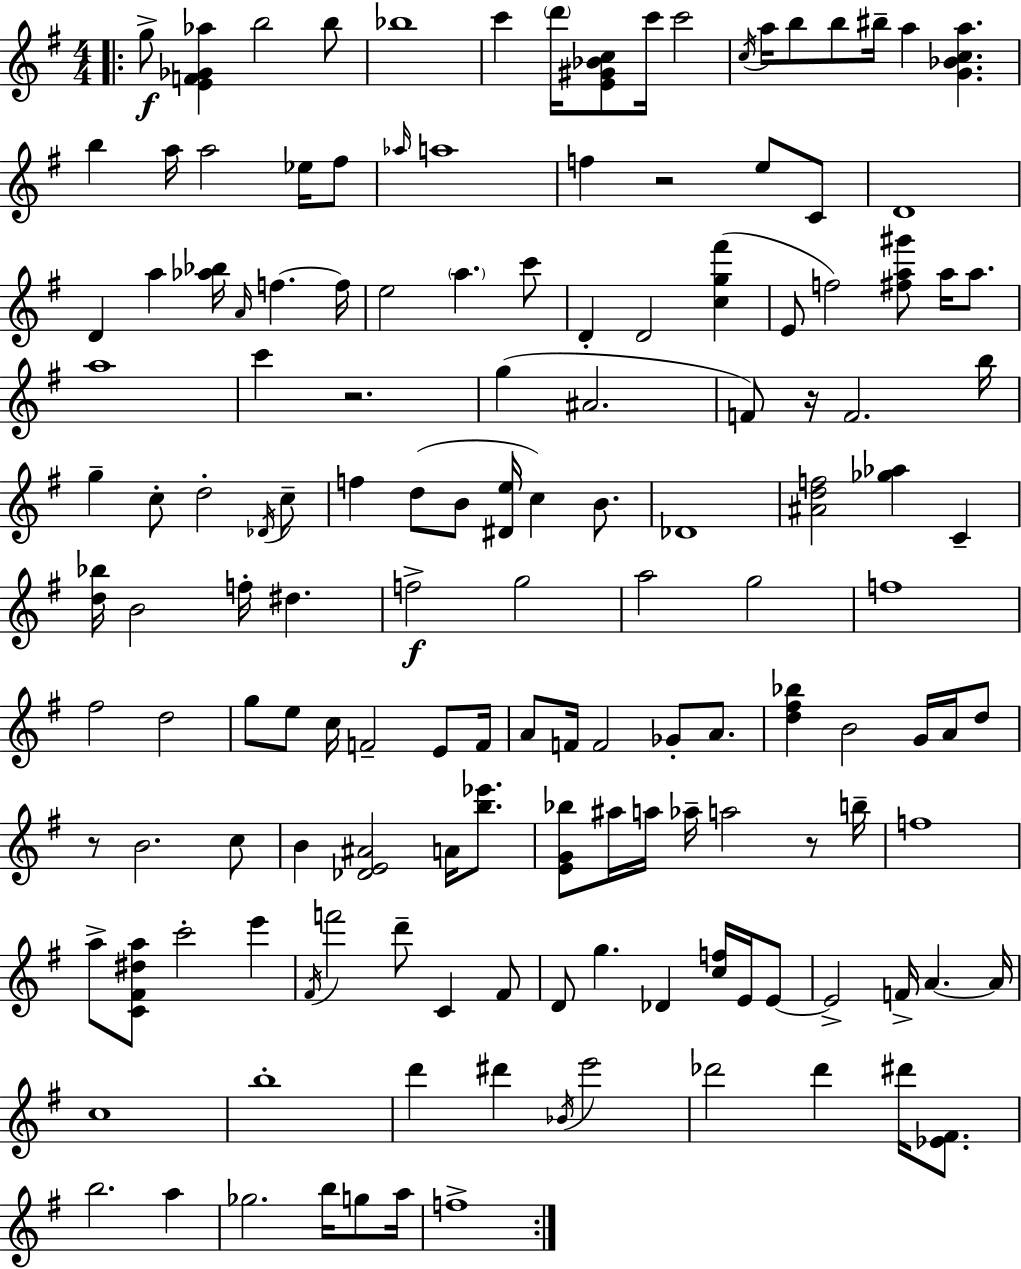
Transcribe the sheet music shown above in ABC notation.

X:1
T:
M:4/4
L:1/8
K:Em
|: !f!!accent!g [E=F_G_a]2 b4 b | _b8 | c'2 d'/2 [E^G_Bc] c'/2 c'4 | {/c/2} a/2 b b !tenuto!^b/2 a2 [G_Bca]3 |
b2 a/2 a4 _e/2 f | {_a/2} =a8 | =f2 z4 e C | D8 |
D2 a2 [_a_b]/2 {=A/2} =f3- =f/2 | e4 a3 c' | .D2 D4 ([cgf']2 | E =f4) [^fa^g'] a/2 a3/2 |
a8 | c'2 z6 | (g2 ^A6 | =F) z/2 =F6 b/2 |
!tenuto!g2 .c .d4 {/_D/2} !tenuto!c | =f2 (d B [^De]/2 c2) B3/2 | _D8 | [^Ad=f]4 [_g_a]2 !tenuto!C2 |
[d_b]/2 =B4 .=f/2 ^d3 | !f!!accent!=f4 g4 | a4 g4 | =f8 |
f4 d4 | g e c/2 !tenuto!=F4 E =F/2 | A =F/2 =F4 ._G A3/2 | [df_b]2 =B4 G/2 A/2 d |
z B6 c | B2 [_DE^A]4 =A/2 [b_e']3/2 | [EG_b] ^a/2 =a/2 !tenuto!_a/2 =a4 z !tenuto!=b/2 | =f8 |
!accent!a [CF^da] .c'4 e'2 | {/F/2} =f'4 !tenuto!d' C2 ^F | D g3 _D2 [c=f]/2 E/2 E- | !accent!E4 !accent!=F/2 A3- A/2 |
c8 | .b8 | d'2 ^d'2 {/_B/2} e'4 | _d'4 _d'2 ^d'/2 [_EF]3/2 |
b6 a2 | _g6 b/2 =g a/2 | !accent!=f8 :|